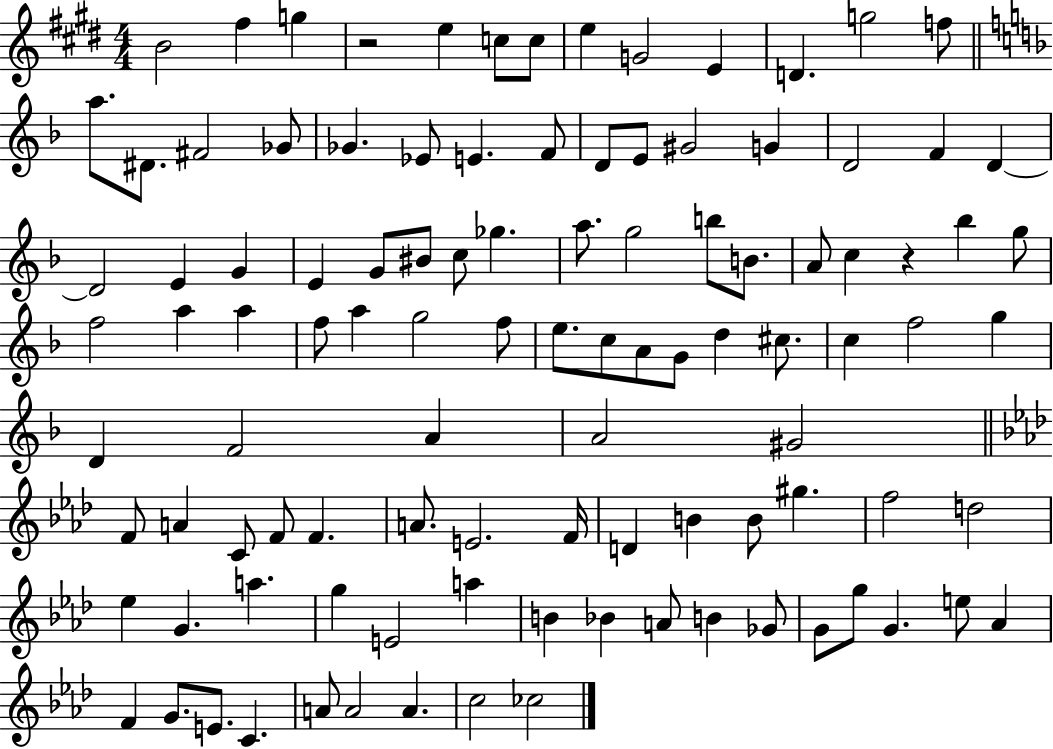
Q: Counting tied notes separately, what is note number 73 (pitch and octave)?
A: D4